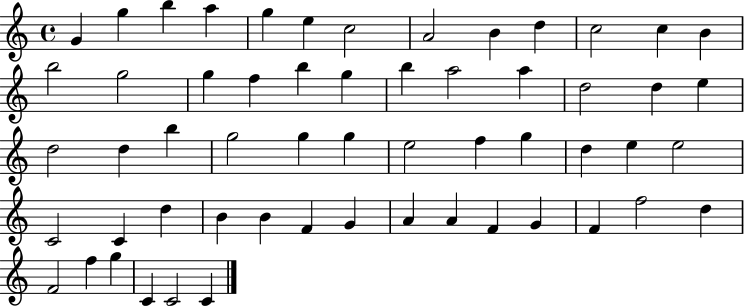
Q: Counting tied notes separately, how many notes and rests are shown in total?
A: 57